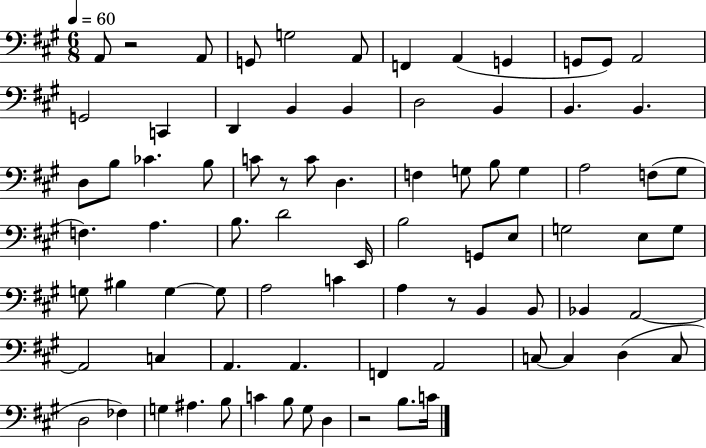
{
  \clef bass
  \numericTimeSignature
  \time 6/8
  \key a \major
  \tempo 4 = 60
  a,8 r2 a,8 | g,8 g2 a,8 | f,4 a,4( g,4 | g,8 g,8) a,2 | \break g,2 c,4 | d,4 b,4 b,4 | d2 b,4 | b,4. b,4. | \break d8 b8 ces'4. b8 | c'8 r8 c'8 d4. | f4 g8 b8 g4 | a2 f8( gis8 | \break f4.) a4. | b8. d'2 e,16 | b2 g,8 e8 | g2 e8 g8 | \break g8 bis4 g4~ g8 | a2 c'4 | a4 r8 b,4 b,8 | bes,4 a,2~ | \break a,2 c4 | a,4. a,4. | f,4 a,2 | c8~ c4 d4( c8 | \break d2 fes4) | g4 ais4. b8 | c'4 b8 gis8 d4 | r2 b8. c'16 | \break \bar "|."
}